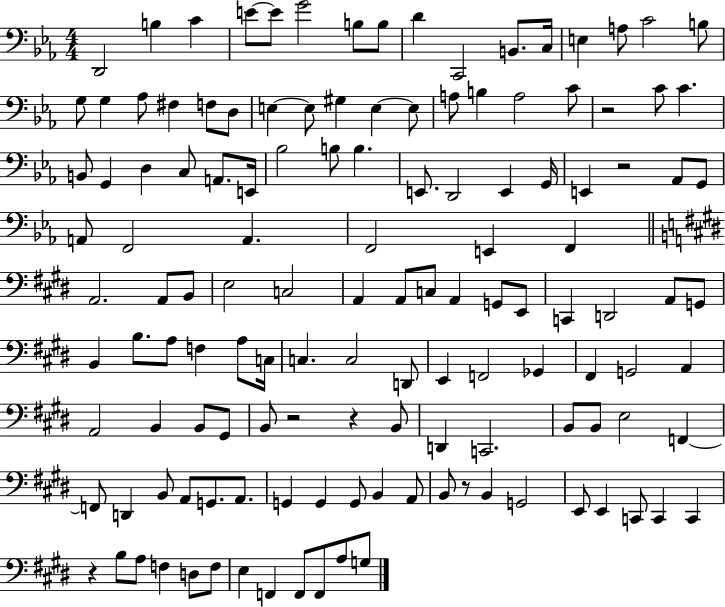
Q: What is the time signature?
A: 4/4